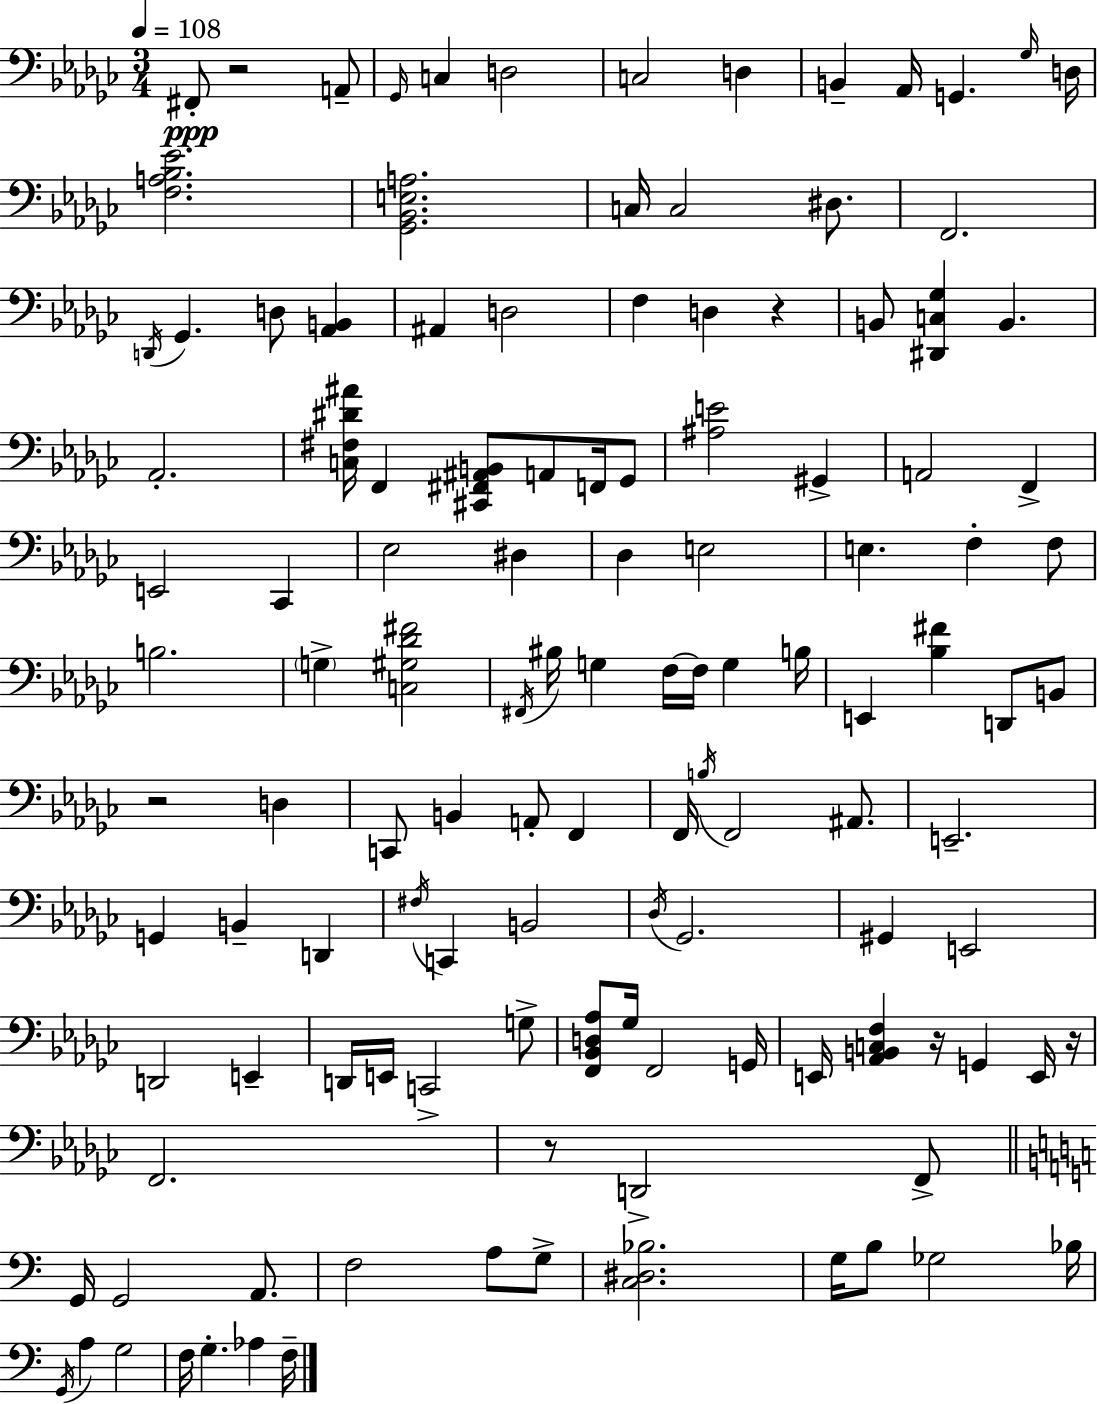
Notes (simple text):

F#2/e R/h A2/e {Gb2/s} C3/q D3/h C3/h D3/q B2/q Ab2/s G2/q. {Gb3/s} D3/s [F3,A3,Bb3,Eb4]/h. [Gb2,Bb2,E3,A3]/h. C3/s C3/h D#3/e. F2/h. {D2/s} Gb2/q. D3/e [Ab2,B2]/q A#2/q D3/h F3/q D3/q R/q B2/e [D#2,C3,Gb3]/q B2/q. Ab2/h. [C3,F#3,D#4,A#4]/s F2/q [C#2,F#2,A#2,B2]/e A2/e F2/s Gb2/e [A#3,E4]/h G#2/q A2/h F2/q E2/h Cb2/q Eb3/h D#3/q Db3/q E3/h E3/q. F3/q F3/e B3/h. G3/q [C3,G#3,Db4,F#4]/h {F#2/s} B#3/s G3/q F3/s F3/s G3/q B3/s E2/q [Bb3,F#4]/q D2/e B2/e R/h D3/q C2/e B2/q A2/e F2/q F2/s {B3/s} F2/h A#2/e. E2/h. G2/q B2/q D2/q {F#3/s} C2/q B2/h {Db3/s} Gb2/h. G#2/q E2/h D2/h E2/q D2/s E2/s C2/h G3/e [F2,Bb2,D3,Ab3]/e Gb3/s F2/h G2/s E2/s [Ab2,B2,C3,F3]/q R/s G2/q E2/s R/s F2/h. R/e D2/h F2/e G2/s G2/h A2/e. F3/h A3/e G3/e [C3,D#3,Bb3]/h. G3/s B3/e Gb3/h Bb3/s {G2/s} A3/q G3/h F3/s G3/q. Ab3/q F3/s